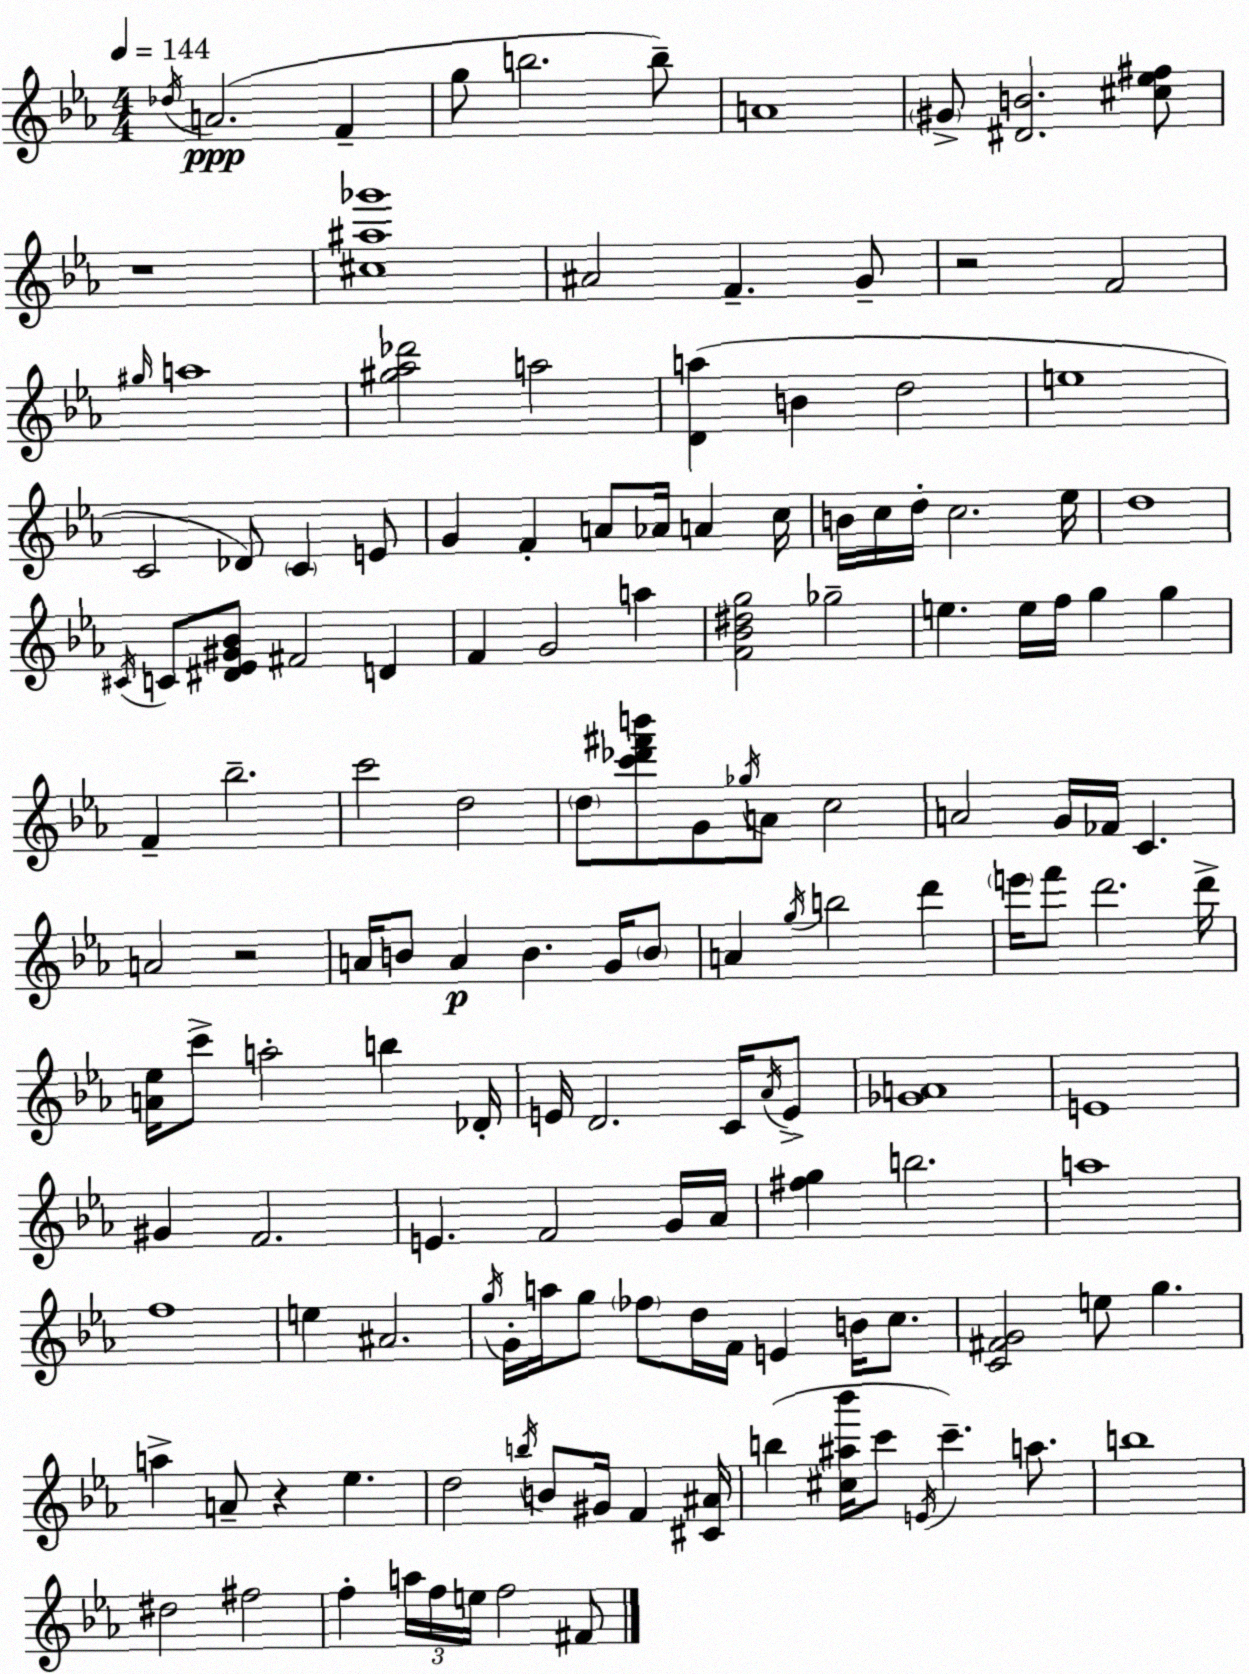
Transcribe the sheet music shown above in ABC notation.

X:1
T:
M:4/4
L:1/8
Q:1/4=144
K:Cm
{/_d/2} (!ppp!=A6 !tenuto!F2 | g =b6 !tenuto!=b) | =A8 | !accent!^G [^D=B]6 [^ce^f] |
z8 | [^c^a_g']8 | ^A4 !tenuto!F3 !tenuto!G | z4 F4 |
{^g/2} =a8 | [^ga_d']4 =a4 | ([D=a]2 =B2 d4 | =e8 |
C4 _D) C2 =E | G2 .F2 =A _A/2 =A2 c/2 | =B/2 c/2 .d/2 c6 e/2 | d8 |
{/^C/2} =C [^DE^GB] ^F4 =D2 | F2 G4 =a2 | [FB^dg]4 !tenuto!_g4 | =e3 =e/2 f/2 g2 g2 |
!tenuto!F2 !tenuto!b6 | c'4 d4 | d [c'_d'^f'=b'] G {/_g/2} =A c4 | =A4 G/2 _F/2 C3 |
=A4 z4 | =A/2 =B !p!=A2 =B3 G/2 =B | =A2 {/g/2} =b4 d'2 | =e'/2 f' d'6 !accent!d'/2 |
[=Ae]/2 !accent!c' .=a4 =b2 ._D/2 | =E/2 D6 C/2 {/A/2} !accent!=E | [_G=A]8 | =E8 |
^G2 F6 | =E3 F4 G/2 A/2 | [^fg]2 =b6 | =a8 |
f8 | =e2 ^A6 | {/g/2} .G/2 =a/2 g _f d/2 =F/2 =E2 =B/2 c3/2 | [C^FG]4 =e g3 |
!accent!=a2 !tenuto!=A z2 e3 | d4 {/=b/2} =B ^G/2 F2 [^C^A]/2 | (=b2 [^c^a_b']/2 =c' {/=E/2} !tenuto!=c'3) =a3/2 | =b8 |
^d4 ^f4 | .f2 (3=a/2 f/2 =e/2 f4 ^F |]